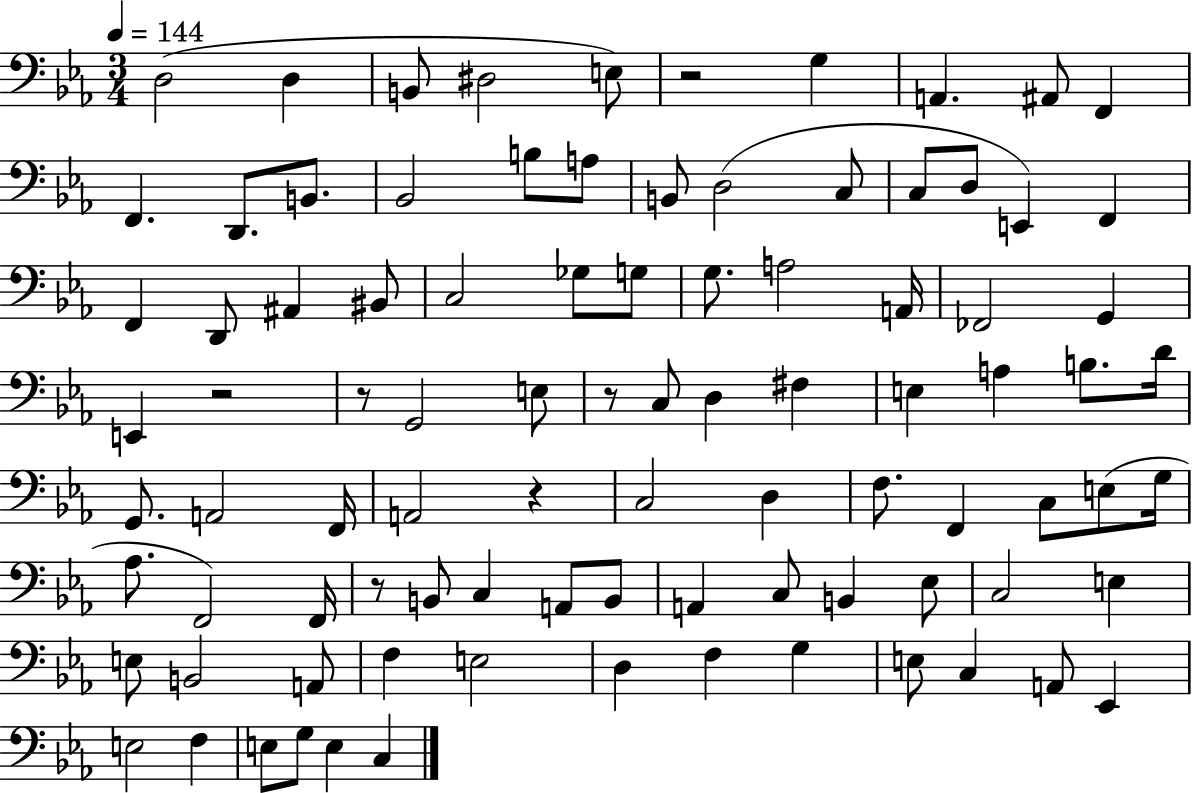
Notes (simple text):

D3/h D3/q B2/e D#3/h E3/e R/h G3/q A2/q. A#2/e F2/q F2/q. D2/e. B2/e. Bb2/h B3/e A3/e B2/e D3/h C3/e C3/e D3/e E2/q F2/q F2/q D2/e A#2/q B#2/e C3/h Gb3/e G3/e G3/e. A3/h A2/s Fb2/h G2/q E2/q R/h R/e G2/h E3/e R/e C3/e D3/q F#3/q E3/q A3/q B3/e. D4/s G2/e. A2/h F2/s A2/h R/q C3/h D3/q F3/e. F2/q C3/e E3/e G3/s Ab3/e. F2/h F2/s R/e B2/e C3/q A2/e B2/e A2/q C3/e B2/q Eb3/e C3/h E3/q E3/e B2/h A2/e F3/q E3/h D3/q F3/q G3/q E3/e C3/q A2/e Eb2/q E3/h F3/q E3/e G3/e E3/q C3/q